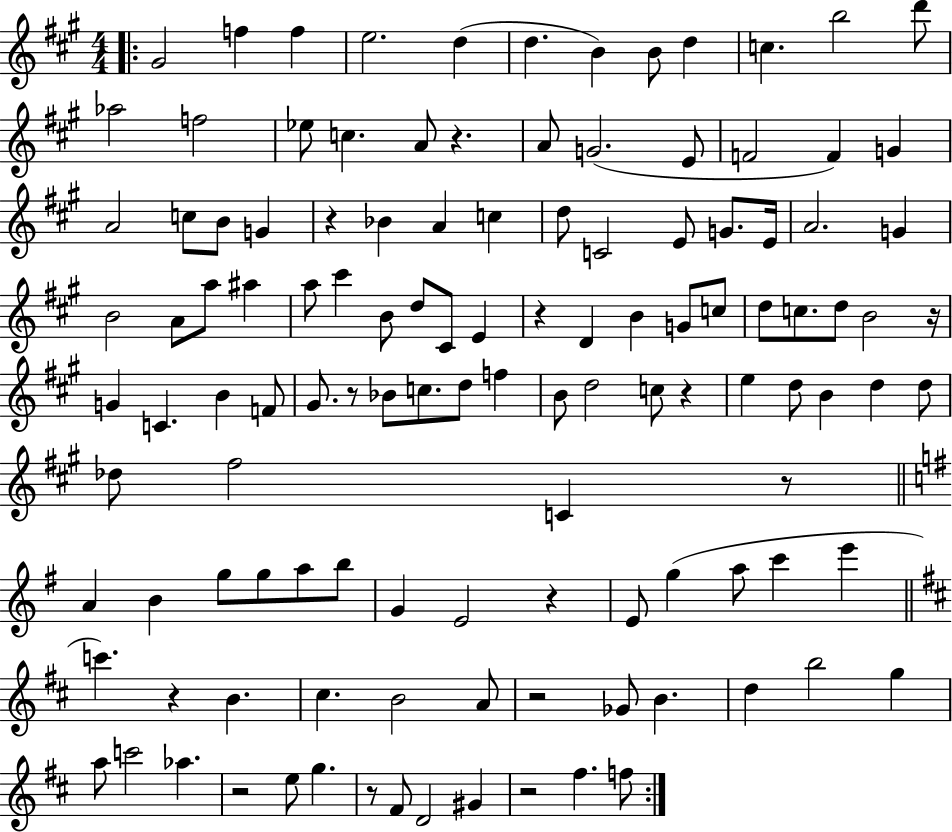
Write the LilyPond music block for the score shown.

{
  \clef treble
  \numericTimeSignature
  \time 4/4
  \key a \major
  \repeat volta 2 { \bar ".|:" gis'2 f''4 f''4 | e''2. d''4( | d''4. b'4) b'8 d''4 | c''4. b''2 d'''8 | \break aes''2 f''2 | ees''8 c''4. a'8 r4. | a'8 g'2.( e'8 | f'2 f'4) g'4 | \break a'2 c''8 b'8 g'4 | r4 bes'4 a'4 c''4 | d''8 c'2 e'8 g'8. e'16 | a'2. g'4 | \break b'2 a'8 a''8 ais''4 | a''8 cis'''4 b'8 d''8 cis'8 e'4 | r4 d'4 b'4 g'8 c''8 | d''8 c''8. d''8 b'2 r16 | \break g'4 c'4. b'4 f'8 | gis'8. r8 bes'8 c''8. d''8 f''4 | b'8 d''2 c''8 r4 | e''4 d''8 b'4 d''4 d''8 | \break des''8 fis''2 c'4 r8 | \bar "||" \break \key g \major a'4 b'4 g''8 g''8 a''8 b''8 | g'4 e'2 r4 | e'8 g''4( a''8 c'''4 e'''4 | \bar "||" \break \key d \major c'''4.) r4 b'4. | cis''4. b'2 a'8 | r2 ges'8 b'4. | d''4 b''2 g''4 | \break a''8 c'''2 aes''4. | r2 e''8 g''4. | r8 fis'8 d'2 gis'4 | r2 fis''4. f''8 | \break }
}